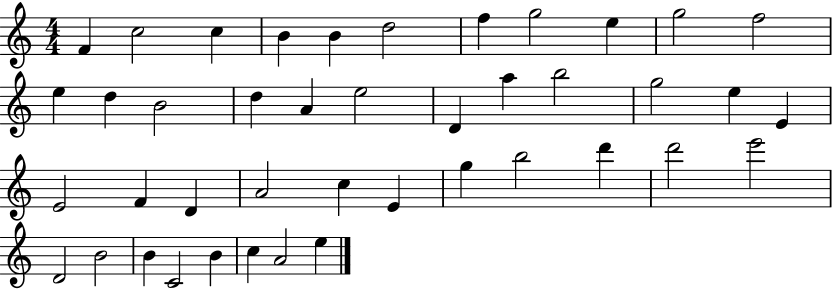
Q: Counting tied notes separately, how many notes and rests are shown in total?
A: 42